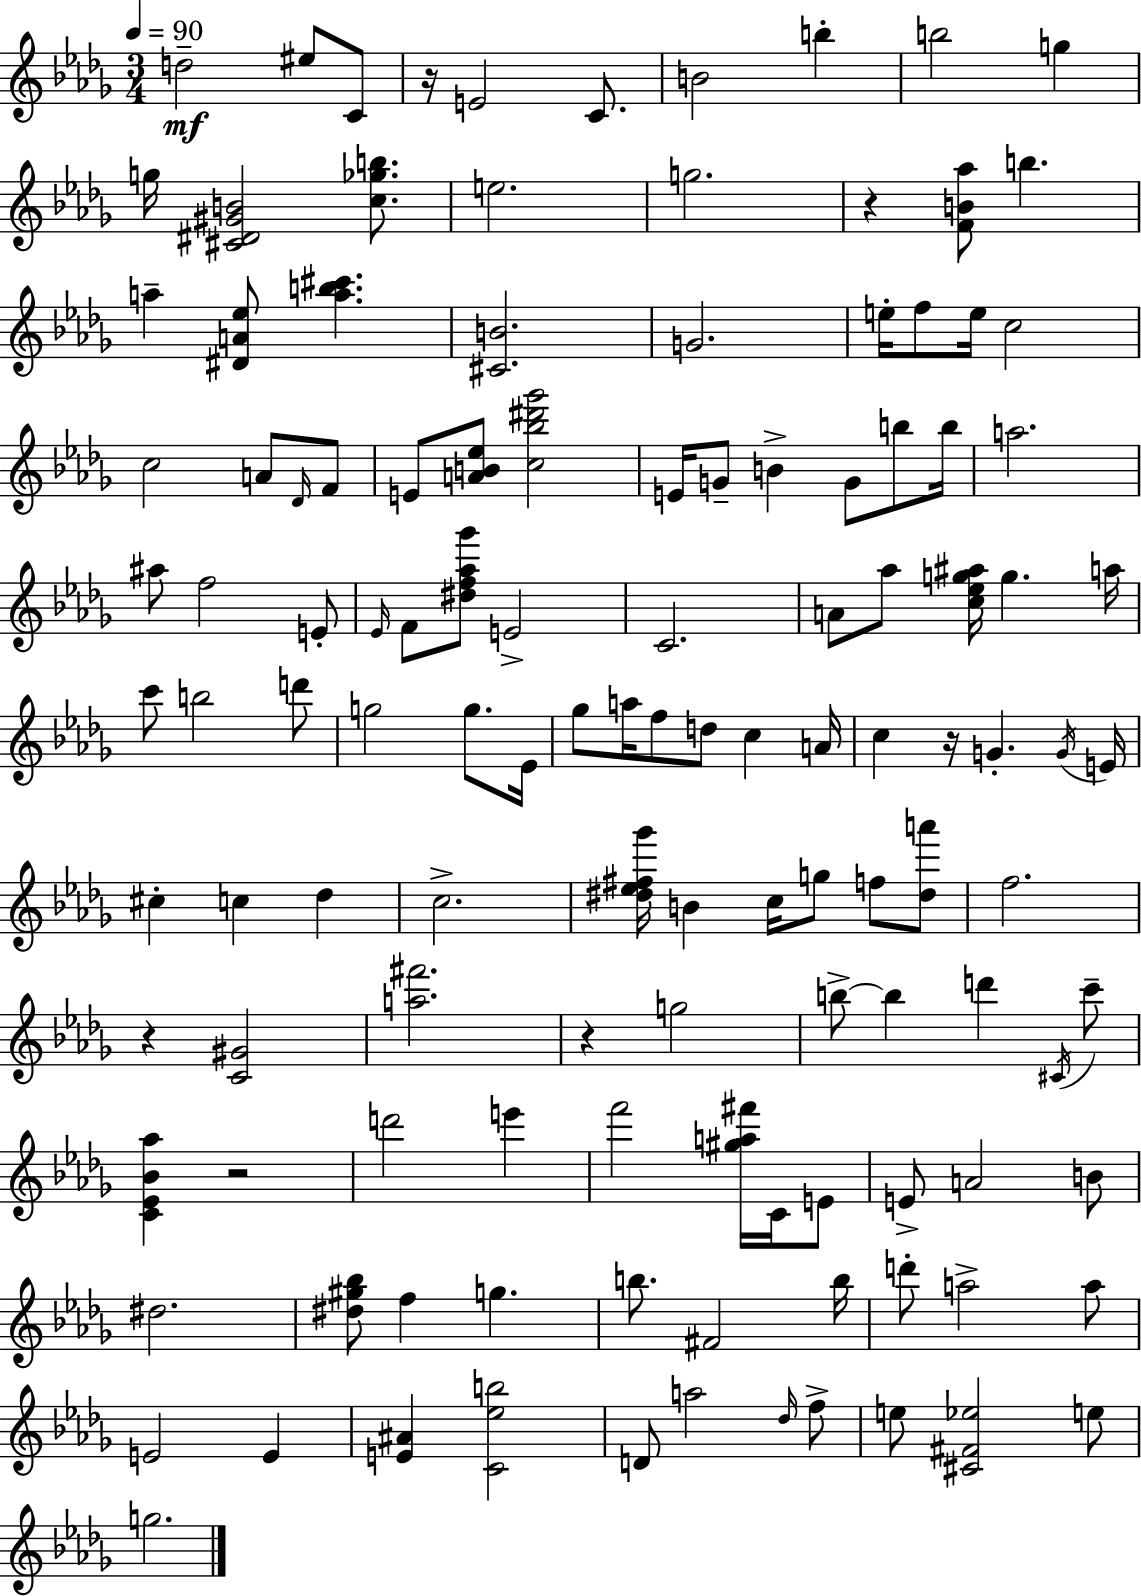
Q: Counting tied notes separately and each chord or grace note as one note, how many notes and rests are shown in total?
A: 125